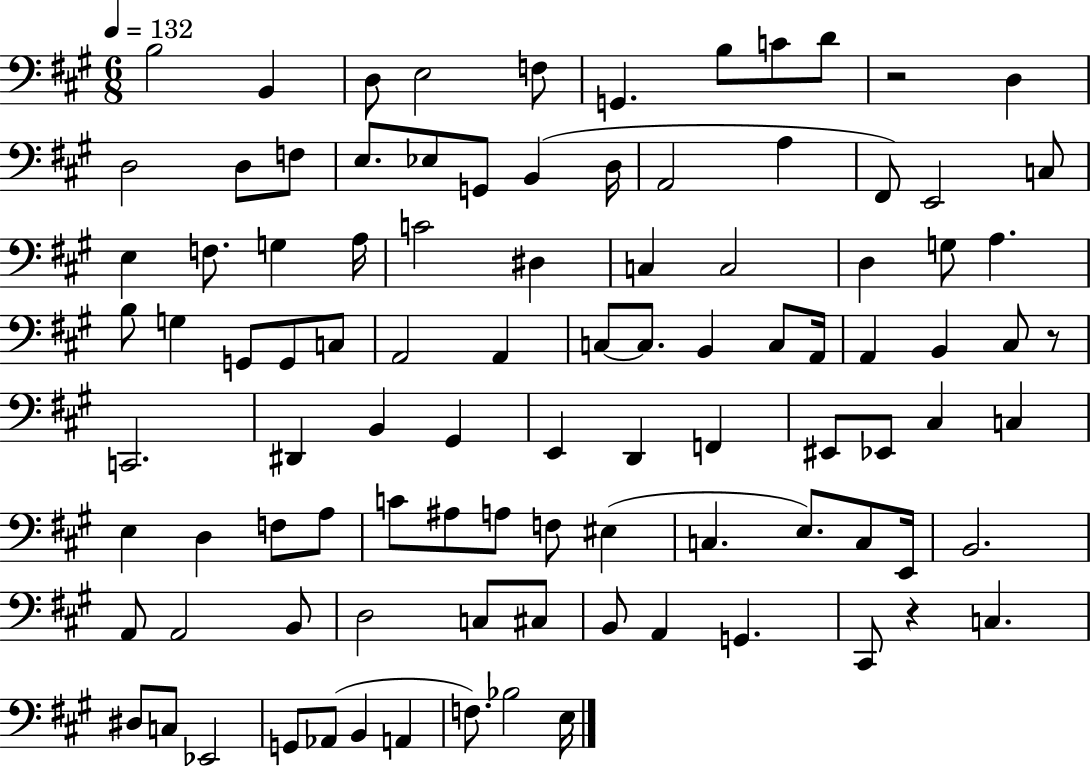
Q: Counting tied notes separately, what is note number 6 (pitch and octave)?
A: G2